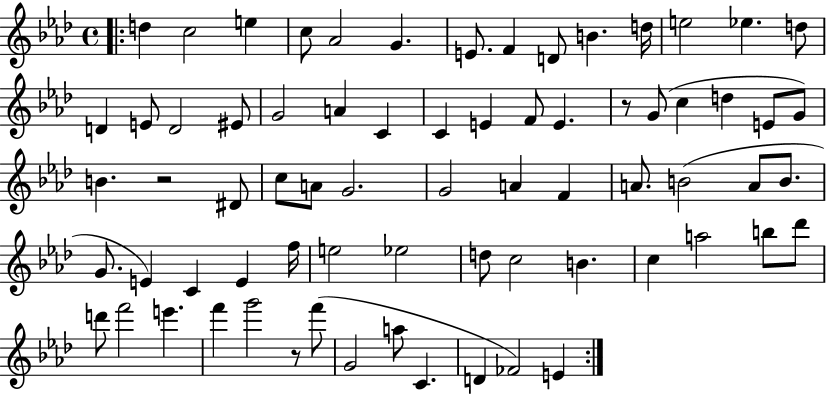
{
  \clef treble
  \time 4/4
  \defaultTimeSignature
  \key aes \major
  \repeat volta 2 { \bar ".|:" d''4 c''2 e''4 | c''8 aes'2 g'4. | e'8. f'4 d'8 b'4. d''16 | e''2 ees''4. d''8 | \break d'4 e'8 d'2 eis'8 | g'2 a'4 c'4 | c'4 e'4 f'8 e'4. | r8 g'8( c''4 d''4 e'8 g'8) | \break b'4. r2 dis'8 | c''8 a'8 g'2. | g'2 a'4 f'4 | a'8. b'2( a'8 b'8. | \break g'8. e'4) c'4 e'4 f''16 | e''2 ees''2 | d''8 c''2 b'4. | c''4 a''2 b''8 des'''8 | \break d'''8 f'''2 e'''4. | f'''4 g'''2 r8 f'''8( | g'2 a''8 c'4. | d'4 fes'2) e'4 | \break }
}